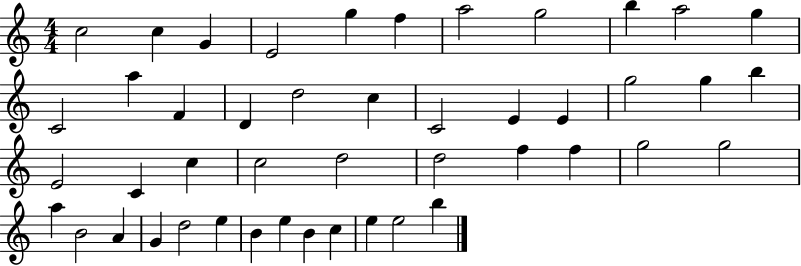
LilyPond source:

{
  \clef treble
  \numericTimeSignature
  \time 4/4
  \key c \major
  c''2 c''4 g'4 | e'2 g''4 f''4 | a''2 g''2 | b''4 a''2 g''4 | \break c'2 a''4 f'4 | d'4 d''2 c''4 | c'2 e'4 e'4 | g''2 g''4 b''4 | \break e'2 c'4 c''4 | c''2 d''2 | d''2 f''4 f''4 | g''2 g''2 | \break a''4 b'2 a'4 | g'4 d''2 e''4 | b'4 e''4 b'4 c''4 | e''4 e''2 b''4 | \break \bar "|."
}